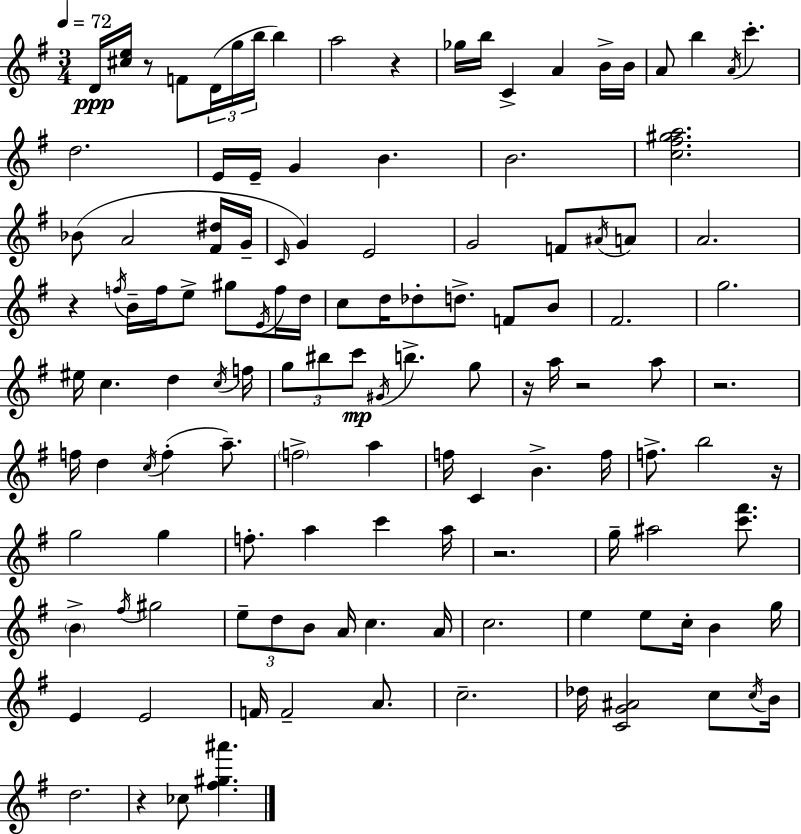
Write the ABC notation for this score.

X:1
T:
M:3/4
L:1/8
Q:1/4=72
K:Em
!ppp!D/2 [^ce]/2 z =F (3(D/2 g/2 b/2 b2) | a4 z2 | _g/2 b/2 !accent!C2 A2 !accent!B/2 B/2 | A b2 {/A/2} .c'3 |
d6 | E/2 !tenuto!E/2 G2 B3 | B6 | [cf^ga]6 |
(_B A4 [F^d]/2 !tenuto!G/2 | {C/2} G2) E4 | G4 =F {/^A/2} =A | A6 |
z2 {/=f/2} !tenuto!B/2 =f/2 !accent!e ^g {/E/2} =f/2 d/2 | c d/2 ._d !accent!=d3/2 =F B | F6 | g6 |
^e/2 c3 d2 {/c/2} =f/2 | (3g ^b !mp!c' {/^G/2} !accent!=b3 =g | z/2 a/2 z4 a | z6 |
=f/2 d2 {/c/2} (.=f2 !tenuto!a3/2) | !accent!=f4 a2 | =f/2 C2 !accent!B3 =f/2 | !accent!=f3/2 b4 z/2 |
g4 g2 | .=f3/2 a2 c'2 a/2 | z6 | !tenuto!g/2 ^a4 [c'f']3/2 |
!accent!B2 {/f/2} ^g4 | (3!tenuto!e d B A/2 c3 A/2 | c6 | e2 e .c/2 B2 g/2 |
E2 E4 | =F/2 !tenuto!=F4 A3/2 | !tenuto!c6 | _d/2 [CG^A]4 c {/c/2} B/2 |
d6 | z2 _c [f^g^a']3 |]